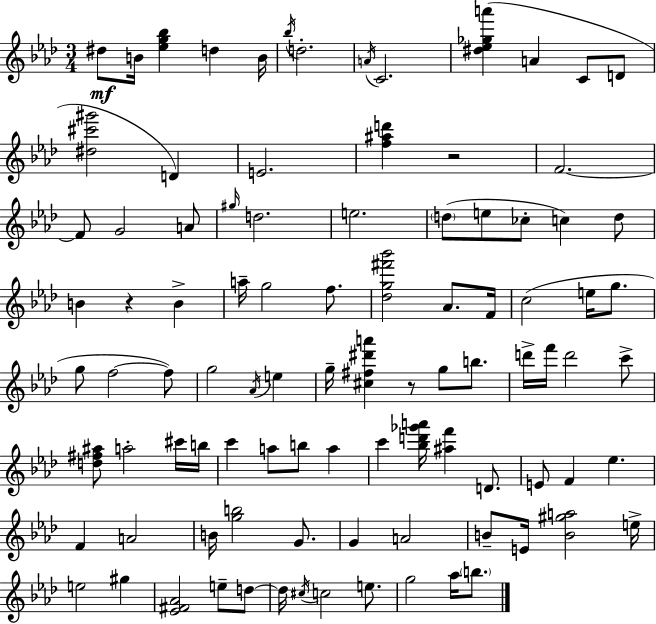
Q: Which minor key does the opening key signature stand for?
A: F minor